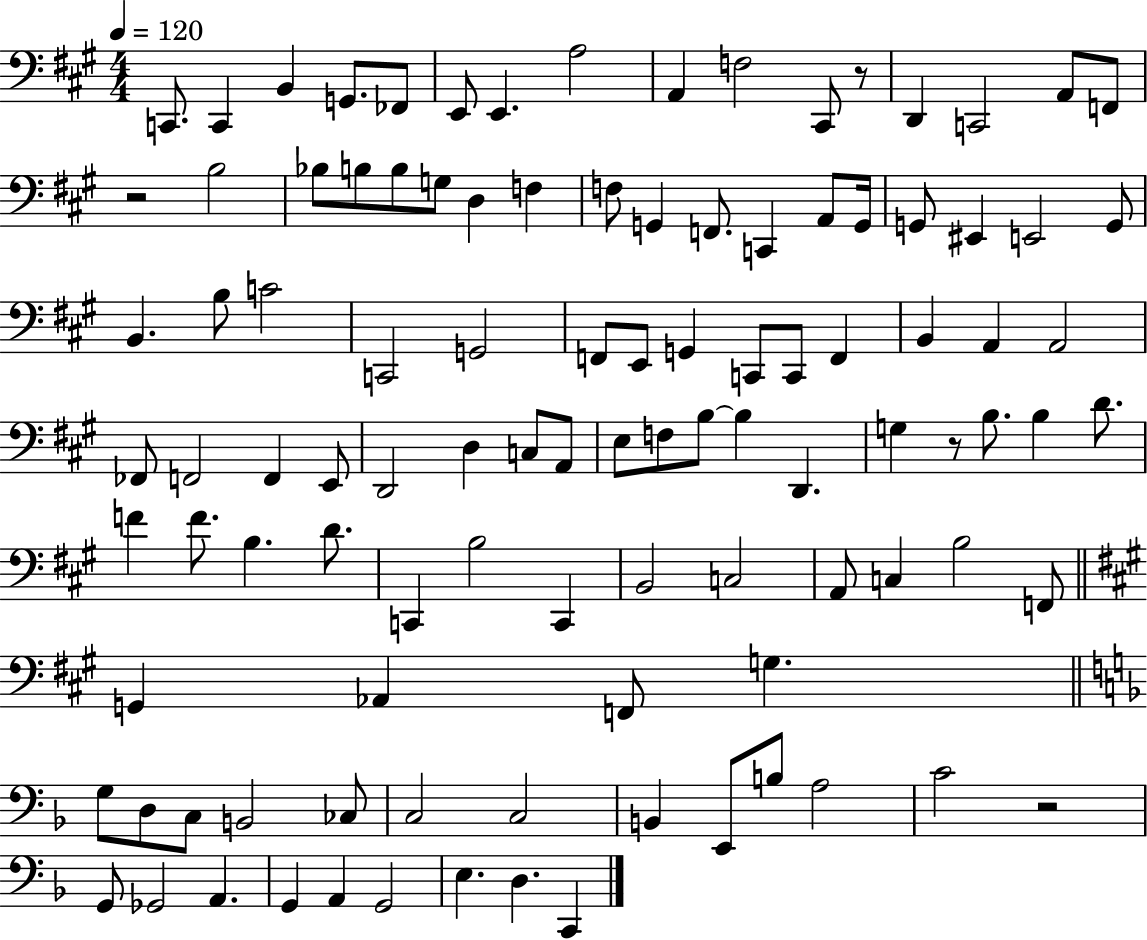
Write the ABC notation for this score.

X:1
T:
M:4/4
L:1/8
Q:1/4=120
K:A clef=bass
=C,,3/2 =C,,2 B,,2 =G,,3/2 _F,, | E,, E,,3 A,4 | A,,2 =F,4 C,, z | D,,2 =C,,4 A,, =F,, |
z4 B,4 | _B, =B, =B, =G, D,2 =F,2 | =F, =G,,2 =F,,3/2 =C,,2 A,, =G,,/2 | =G,, ^E,,2 =E,,4 =G,, |
B,,3 B, =C4 | =C,,4 =G,,4 | =F,, E,, =G,,2 =C,, =C,, =F,,2 | B,,2 A,,2 A,,4 |
_F,, =F,,4 =F,,2 E,, | D,,4 D,2 =C, A,, | E, =F, B,- B,2 D,,3 | =G,2 z B,3/2 B,2 D3/2 |
=F2 =F3/2 B,3 D3/2 | =C,,2 B,4 =C,,2 | B,,4 =C,4 | A,, =C,2 B,4 =F,, ||
K:A clef=bass
=G,,2 _A,,2 =F,, =G,3 ||
K:F clef=bass
G, D, C, =B,,4 _C, | C,4 C,4 | =B,,2 E,, =B, A,4 | C4 z4 |
G,, _G,,4 A,,3 | G,,2 A,,2 G,,4 | E,3 D,3 C,,2 |]